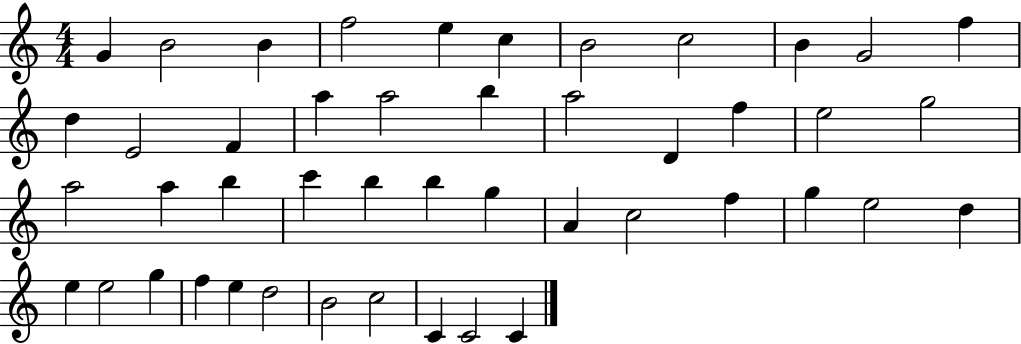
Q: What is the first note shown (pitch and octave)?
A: G4